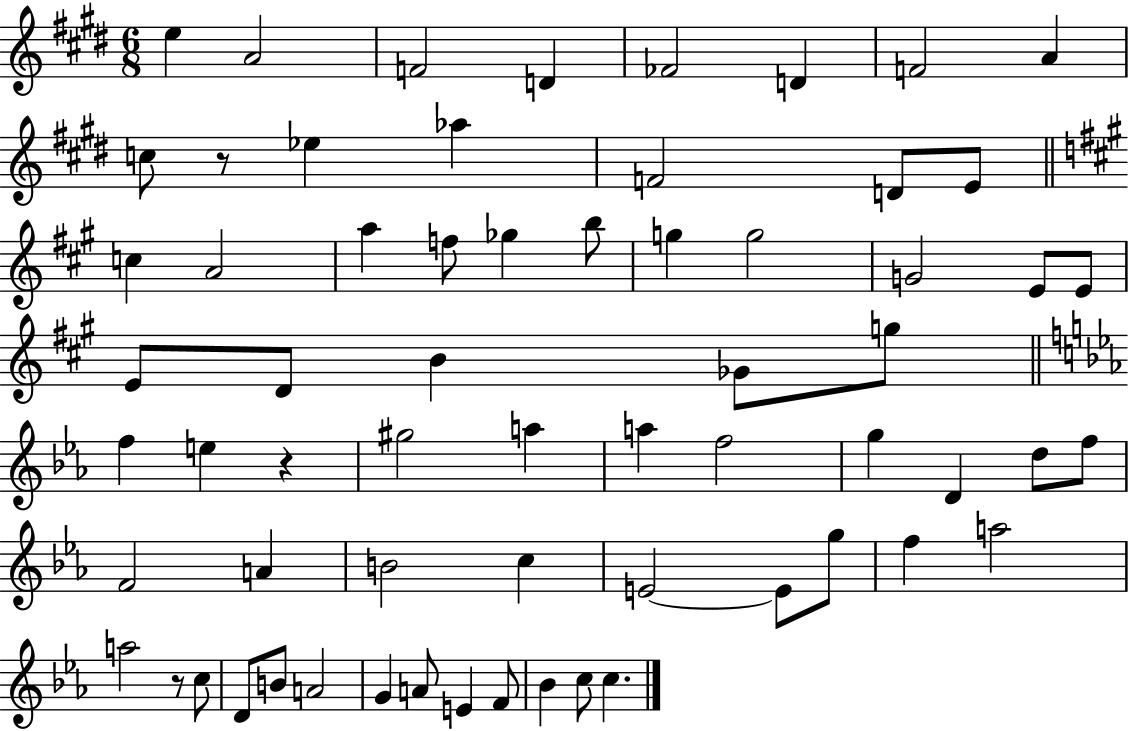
{
  \clef treble
  \numericTimeSignature
  \time 6/8
  \key e \major
  e''4 a'2 | f'2 d'4 | fes'2 d'4 | f'2 a'4 | \break c''8 r8 ees''4 aes''4 | f'2 d'8 e'8 | \bar "||" \break \key a \major c''4 a'2 | a''4 f''8 ges''4 b''8 | g''4 g''2 | g'2 e'8 e'8 | \break e'8 d'8 b'4 ges'8 g''8 | \bar "||" \break \key c \minor f''4 e''4 r4 | gis''2 a''4 | a''4 f''2 | g''4 d'4 d''8 f''8 | \break f'2 a'4 | b'2 c''4 | e'2~ e'8 g''8 | f''4 a''2 | \break a''2 r8 c''8 | d'8 b'8 a'2 | g'4 a'8 e'4 f'8 | bes'4 c''8 c''4. | \break \bar "|."
}